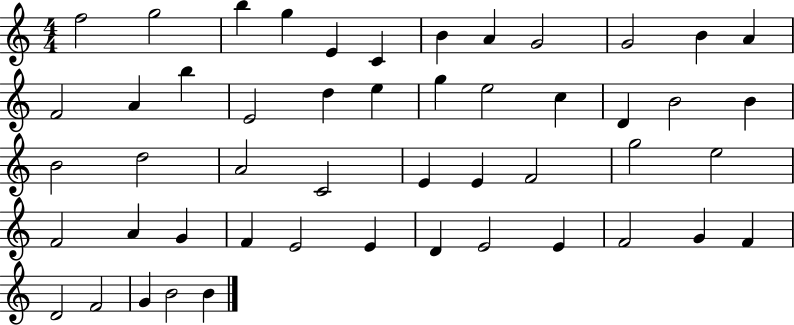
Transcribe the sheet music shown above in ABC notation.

X:1
T:
M:4/4
L:1/8
K:C
f4 g4 | b2 g2 E2 C2 | B2 A2 G4 | G4 B2 A2 |
F4 A2 b2 | E4 d2 e2 | g2 e4 c2 | D2 B4 B2 |
B4 d4 | A4 C4 | E2 E2 F4 | g4 e4 |
F4 A2 G2 | F2 E4 E2 | D2 E4 E2 | F4 G2 F2 |
D4 F4 | G2 B4 B2 |]